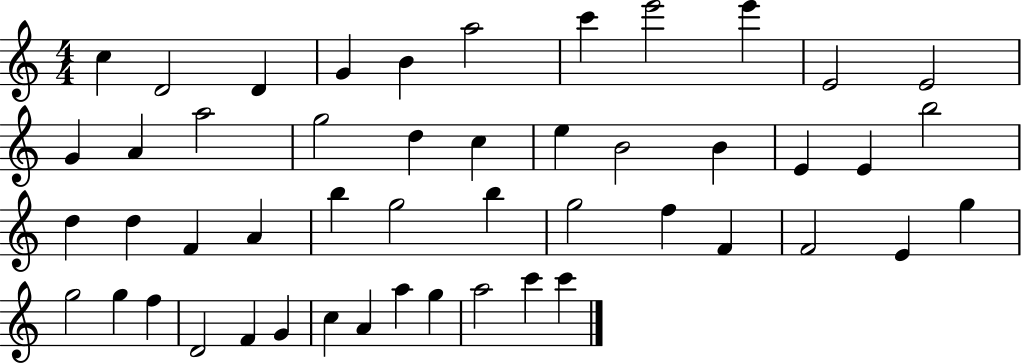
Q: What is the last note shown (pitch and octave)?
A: C6